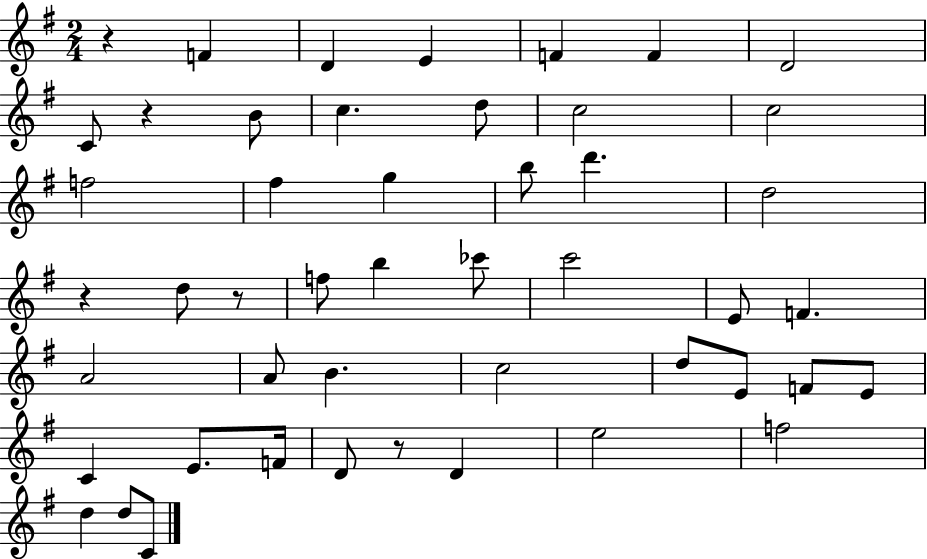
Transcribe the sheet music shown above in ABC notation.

X:1
T:
M:2/4
L:1/8
K:G
z2 =F2 | D2 E2 | =F2 =F2 | D4 |
C z2 B | c3 d | c4 | c4 |
=f4 | f2 g2 | b d'3 | d4 |
z2 d z | =f b2 _c' | c'4 | E =F3 |
A4 | A B3 | c4 | d E =F E |
C2 E3/2 =F/2 | D z D2 | e4 | =f4 |
d2 d C |]